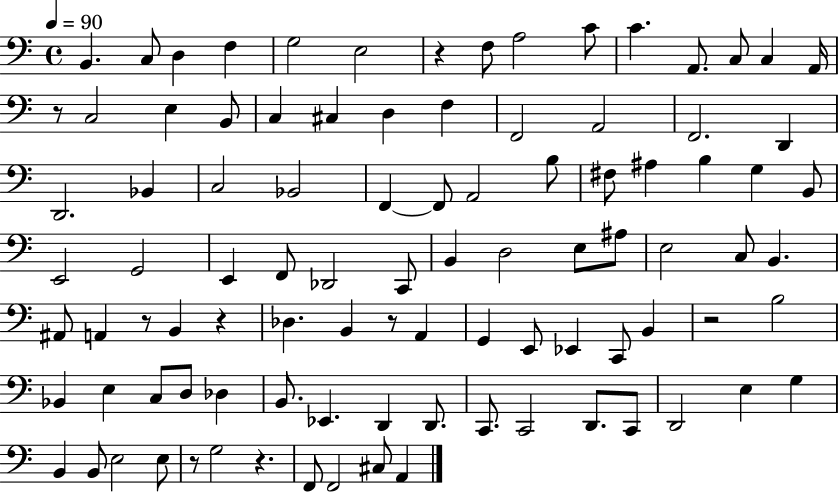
B2/q. C3/e D3/q F3/q G3/h E3/h R/q F3/e A3/h C4/e C4/q. A2/e. C3/e C3/q A2/s R/e C3/h E3/q B2/e C3/q C#3/q D3/q F3/q F2/h A2/h F2/h. D2/q D2/h. Bb2/q C3/h Bb2/h F2/q F2/e A2/h B3/e F#3/e A#3/q B3/q G3/q B2/e E2/h G2/h E2/q F2/e Db2/h C2/e B2/q D3/h E3/e A#3/e E3/h C3/e B2/q. A#2/e A2/q R/e B2/q R/q Db3/q. B2/q R/e A2/q G2/q E2/e Eb2/q C2/e B2/q R/h B3/h Bb2/q E3/q C3/e D3/e Db3/q B2/e. Eb2/q. D2/q D2/e. C2/e. C2/h D2/e. C2/e D2/h E3/q G3/q B2/q B2/e E3/h E3/e R/e G3/h R/q. F2/e F2/h C#3/e A2/q